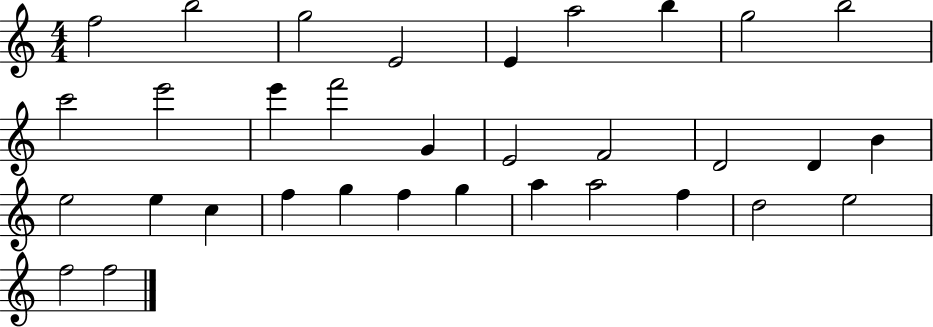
{
  \clef treble
  \numericTimeSignature
  \time 4/4
  \key c \major
  f''2 b''2 | g''2 e'2 | e'4 a''2 b''4 | g''2 b''2 | \break c'''2 e'''2 | e'''4 f'''2 g'4 | e'2 f'2 | d'2 d'4 b'4 | \break e''2 e''4 c''4 | f''4 g''4 f''4 g''4 | a''4 a''2 f''4 | d''2 e''2 | \break f''2 f''2 | \bar "|."
}